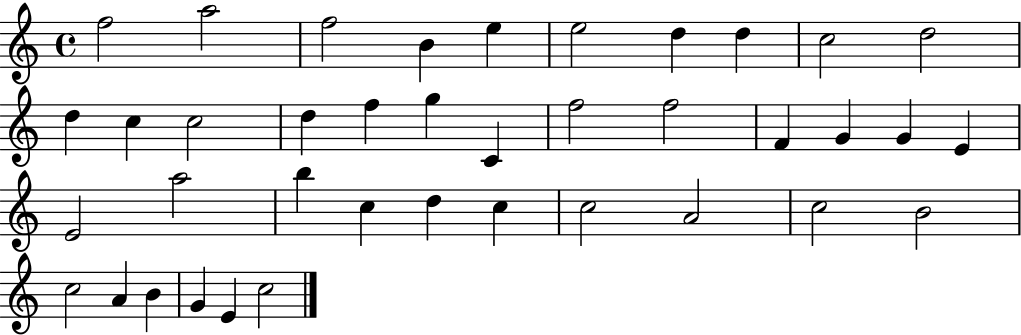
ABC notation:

X:1
T:
M:C
L:1/8
K:C
f4 a4 | f4 B2 e2 | e4 d2 d2 | c4 d4 |
d2 c2 c4 | d2 f2 g2 C2 | f4 f4 | F2 G2 G2 E2 |
E4 a4 | b2 c2 d2 c2 | c4 A4 | c4 B4 |
c4 A2 B2 | G2 E2 c4 |]